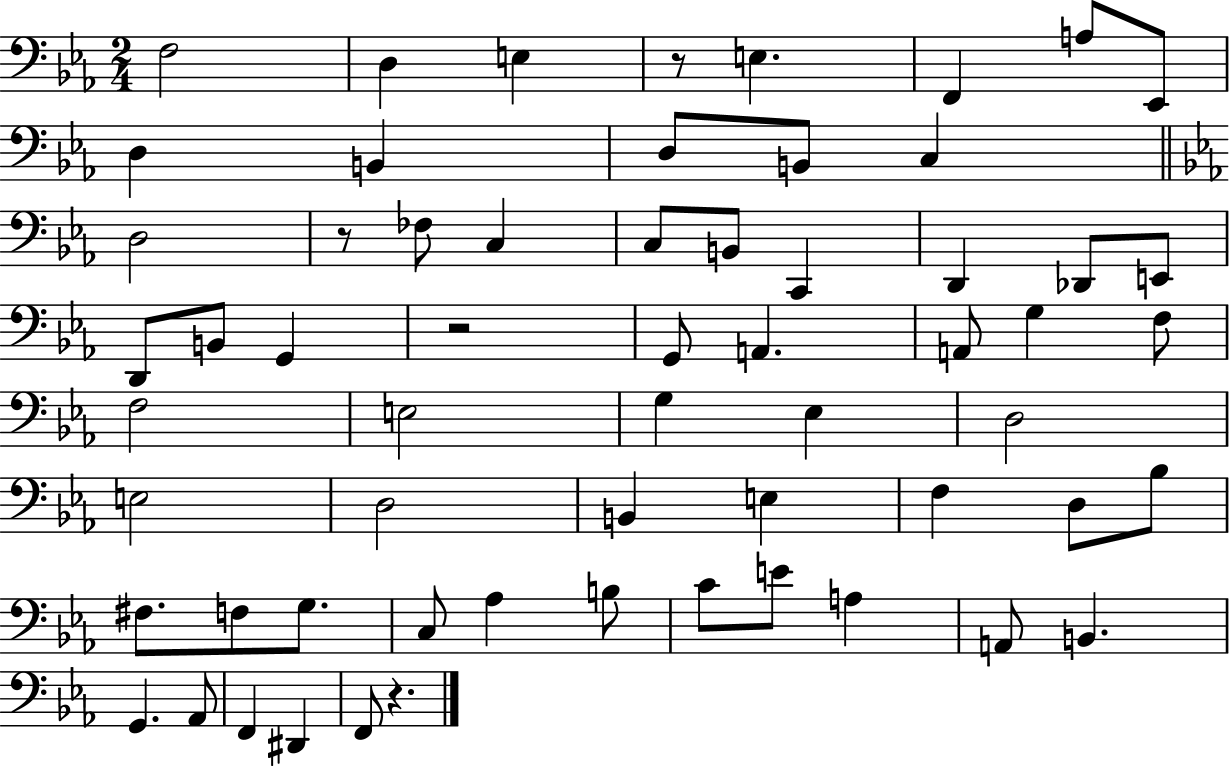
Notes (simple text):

F3/h D3/q E3/q R/e E3/q. F2/q A3/e Eb2/e D3/q B2/q D3/e B2/e C3/q D3/h R/e Fb3/e C3/q C3/e B2/e C2/q D2/q Db2/e E2/e D2/e B2/e G2/q R/h G2/e A2/q. A2/e G3/q F3/e F3/h E3/h G3/q Eb3/q D3/h E3/h D3/h B2/q E3/q F3/q D3/e Bb3/e F#3/e. F3/e G3/e. C3/e Ab3/q B3/e C4/e E4/e A3/q A2/e B2/q. G2/q. Ab2/e F2/q D#2/q F2/e R/q.